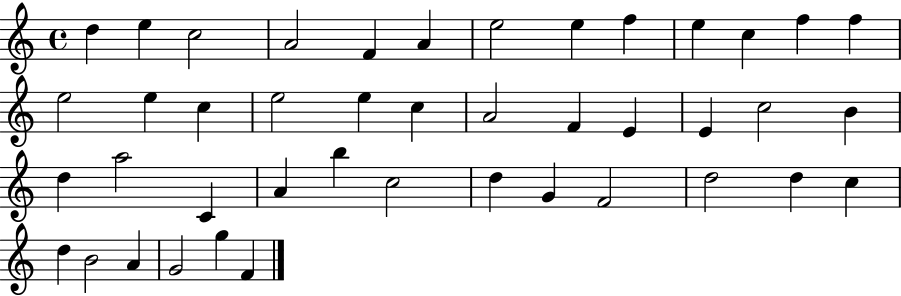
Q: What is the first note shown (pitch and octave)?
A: D5